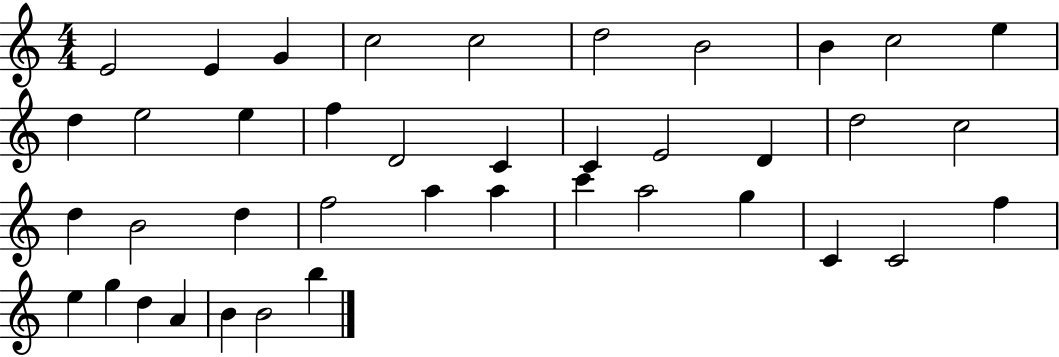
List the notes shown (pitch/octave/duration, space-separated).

E4/h E4/q G4/q C5/h C5/h D5/h B4/h B4/q C5/h E5/q D5/q E5/h E5/q F5/q D4/h C4/q C4/q E4/h D4/q D5/h C5/h D5/q B4/h D5/q F5/h A5/q A5/q C6/q A5/h G5/q C4/q C4/h F5/q E5/q G5/q D5/q A4/q B4/q B4/h B5/q